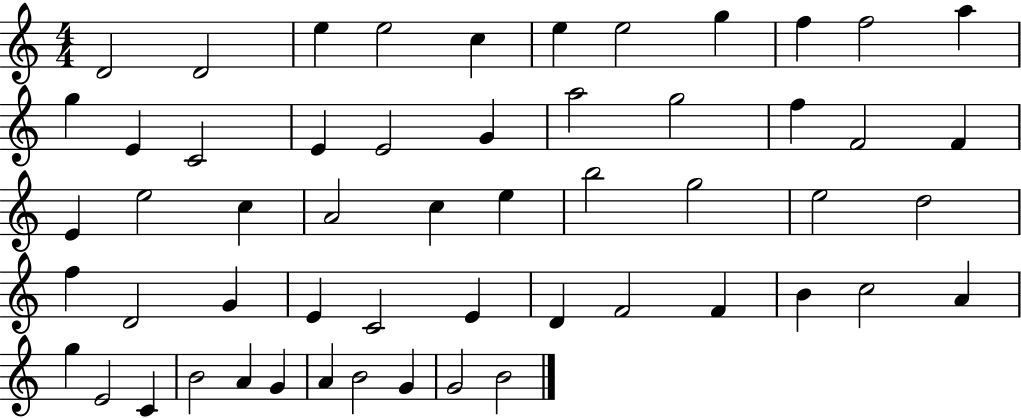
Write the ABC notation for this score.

X:1
T:
M:4/4
L:1/8
K:C
D4 D4 | e2 e4 c2 | e2 e4 g2 | f2 f4 a2 |
g2 E2 C4 | E2 E4 G2 | a4 g4 | f2 F4 F2 |
E2 e4 c2 | A4 c2 e2 | b4 g4 | e4 d4 |
f2 D4 G2 | E2 C4 E2 | D2 F4 F2 | B2 c4 A2 |
g2 E4 C2 | B4 A2 G2 | A2 B4 G2 | G4 B4 |]